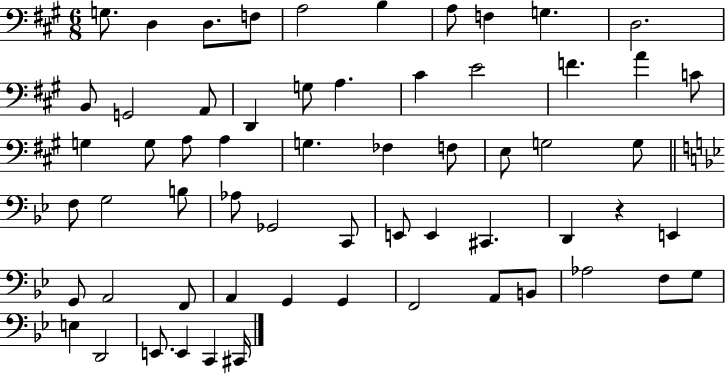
X:1
T:
M:6/8
L:1/8
K:A clef=bass
=G,3/2 D,2 D,3/2 =F, | A,4 B,2 | A, =F,2 =G,3 | D,6 |
B,, =G,,4 A,, | D,,2 =G, A,3 | C2 E4 | =F3 A2 =C |
=G,2 =G, A, A,2 | =G,3 _F,2 =F, | E, =G,4 =G, ||
K:Bb clef=bass
F, G,4 =B, | _A, _G,,4 C,, | =E,, =E,,2 ^C,,3 | D,,2 z2 =E,,2 |
G,, A,,4 F,, | A,,2 G,,2 G,,2 | F,,4 A,, =B,, | _A,4 F, G, |
=E,2 D,,4 | =E,,3/2 =E,,2 C,,2 ^C,,/2 |]